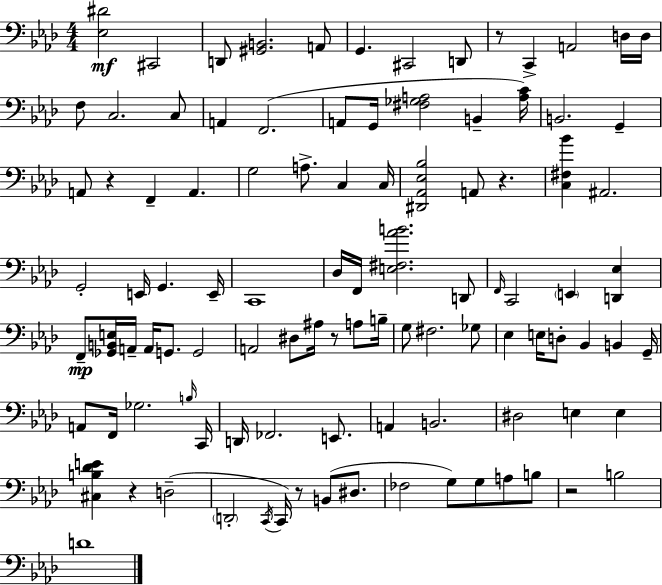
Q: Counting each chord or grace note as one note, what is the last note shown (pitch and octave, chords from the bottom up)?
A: D4